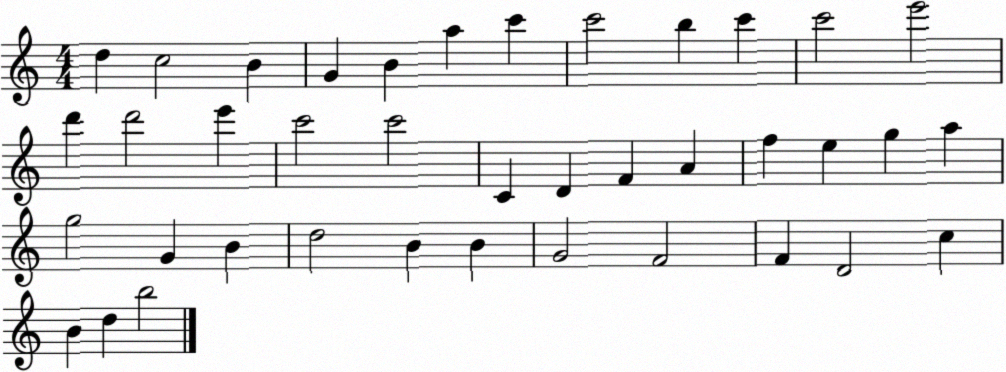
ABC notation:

X:1
T:
M:4/4
L:1/8
K:C
d2 c4 B2 | G2 B2 a2 c'2 | c'4 b2 c'2 | c'4 e'4 |
d'2 d'4 e'2 | c'4 c'4 | C2 D2 F2 A2 | f2 e2 g2 a2 |
g4 G2 B2 | d4 B2 B2 | G4 F4 | F2 D4 c2 |
B2 d2 b4 |]